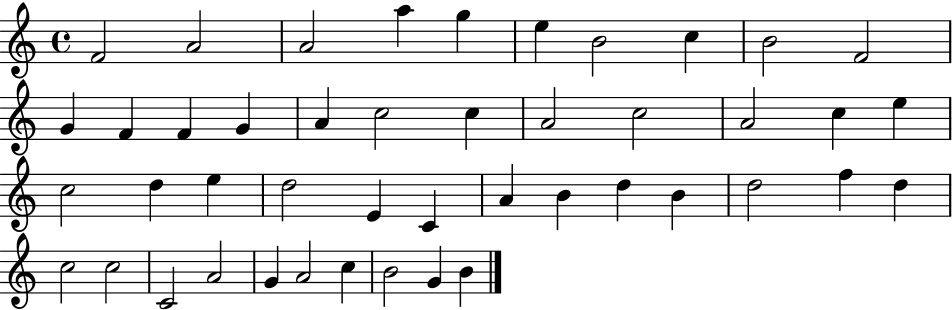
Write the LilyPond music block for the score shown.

{
  \clef treble
  \time 4/4
  \defaultTimeSignature
  \key c \major
  f'2 a'2 | a'2 a''4 g''4 | e''4 b'2 c''4 | b'2 f'2 | \break g'4 f'4 f'4 g'4 | a'4 c''2 c''4 | a'2 c''2 | a'2 c''4 e''4 | \break c''2 d''4 e''4 | d''2 e'4 c'4 | a'4 b'4 d''4 b'4 | d''2 f''4 d''4 | \break c''2 c''2 | c'2 a'2 | g'4 a'2 c''4 | b'2 g'4 b'4 | \break \bar "|."
}